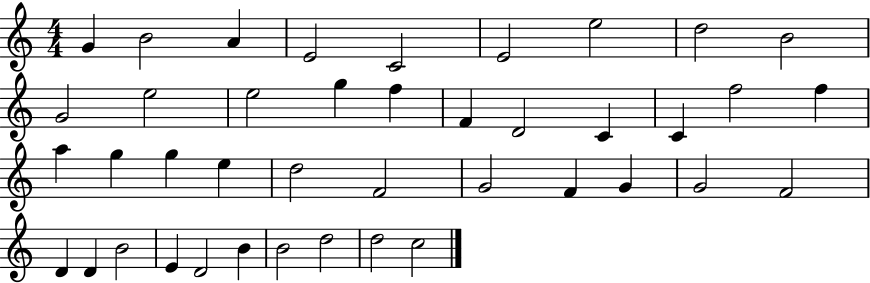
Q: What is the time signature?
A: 4/4